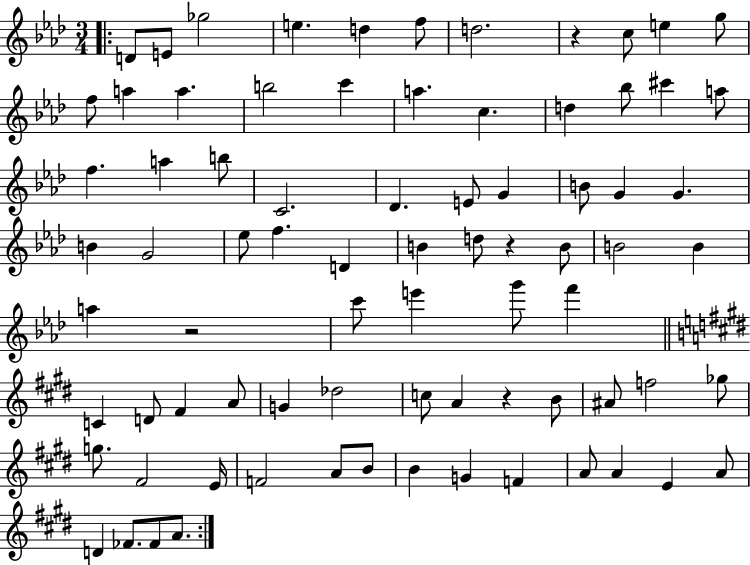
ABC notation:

X:1
T:
M:3/4
L:1/8
K:Ab
|: =D =E _g4 | =e3 =d2 f | =d6 | z2 c =e2 g |
f =a2 =a3 | =b4 c'2 | =a3 c3 | =d2 b ^c'2 =a |
f3 =a2 =b | C6 | D3 =E G2 | =B G2 G3 |
=B2 G4 | e f3 =D2 | =B2 =d z2 =B | =B4 =B2 |
=a2 z4 | c' =e'2 g' f'2 ||
K:E
=C2 =D F2 A | =G2 _d4 | =c A2 z2 B | ^A =f4 _g |
=g3/2 F4 E/2 | =F4 A B | B2 =G2 =F2 | A A2 E2 A |
=D2 _F3/2 _F A3/2 :|